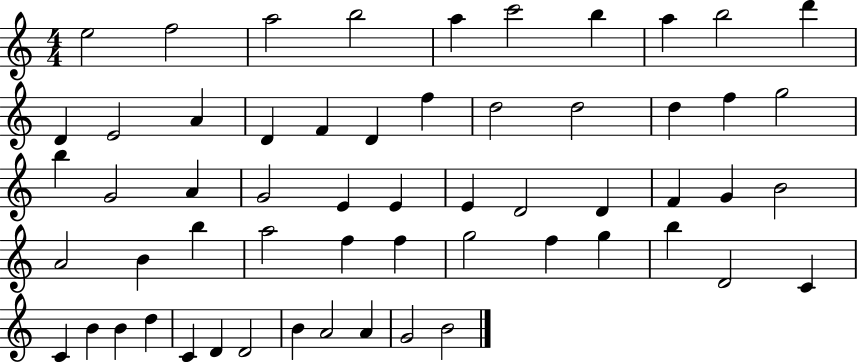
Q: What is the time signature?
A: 4/4